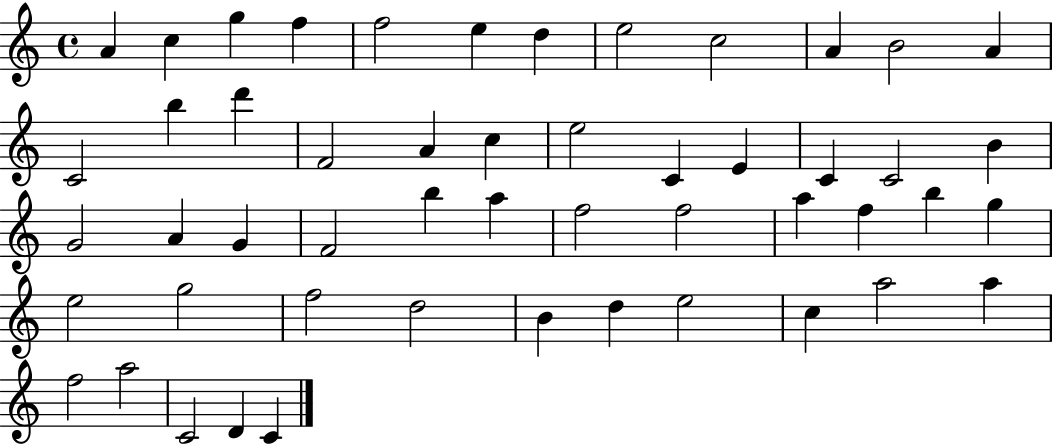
X:1
T:
M:C
L:1/8
K:C
A2 c2 g2 f2 | f4 e2 d2 | e4 c4 | A2 B4 A2 |
C4 b2 d'2 | F4 A2 c2 | e4 C2 E2 | C2 C4 B2 |
G4 A2 G2 | F4 b2 a2 | f4 f4 | a2 f2 b2 g2 |
e4 g4 | f4 d4 | B2 d2 e4 | c2 a4 a2 |
f4 a4 | C4 D2 C2 |]